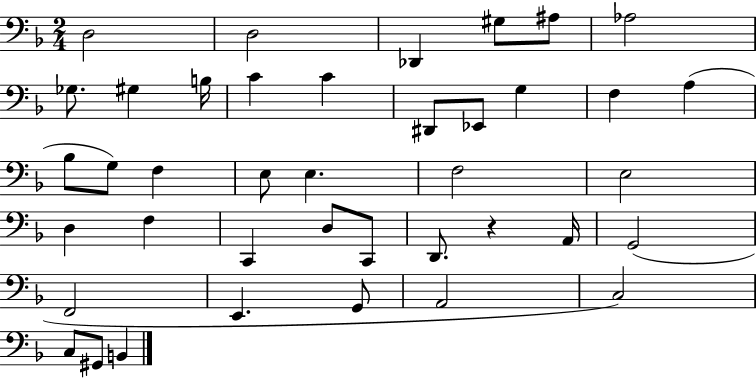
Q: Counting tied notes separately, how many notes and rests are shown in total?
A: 40